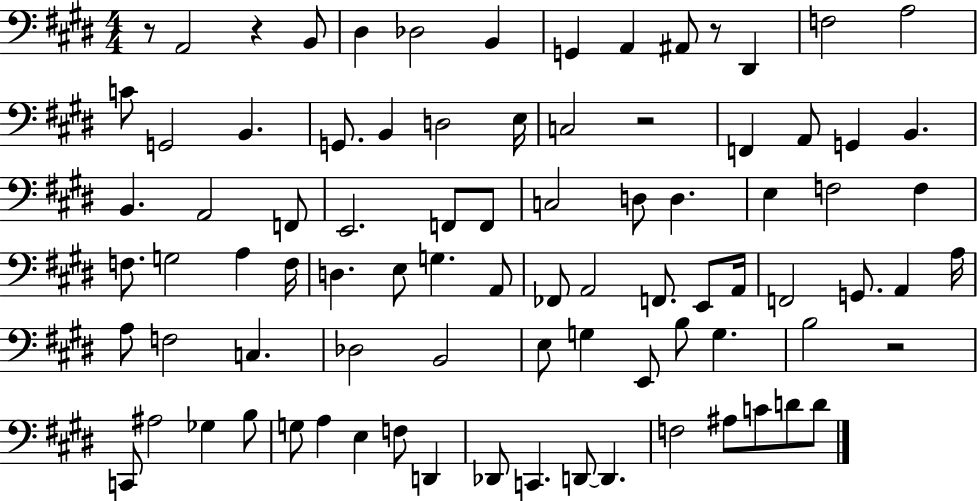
{
  \clef bass
  \numericTimeSignature
  \time 4/4
  \key e \major
  r8 a,2 r4 b,8 | dis4 des2 b,4 | g,4 a,4 ais,8 r8 dis,4 | f2 a2 | \break c'8 g,2 b,4. | g,8. b,4 d2 e16 | c2 r2 | f,4 a,8 g,4 b,4. | \break b,4. a,2 f,8 | e,2. f,8 f,8 | c2 d8 d4. | e4 f2 f4 | \break f8. g2 a4 f16 | d4. e8 g4. a,8 | fes,8 a,2 f,8. e,8 a,16 | f,2 g,8. a,4 a16 | \break a8 f2 c4. | des2 b,2 | e8 g4 e,8 b8 g4. | b2 r2 | \break c,8 ais2 ges4 b8 | g8 a4 e4 f8 d,4 | des,8 c,4. d,8~ d,4. | f2 ais8 c'8 d'8 d'8 | \break \bar "|."
}